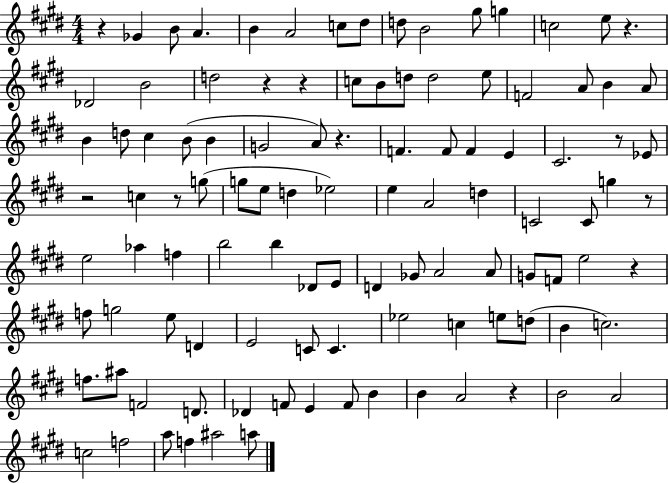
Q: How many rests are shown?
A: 11